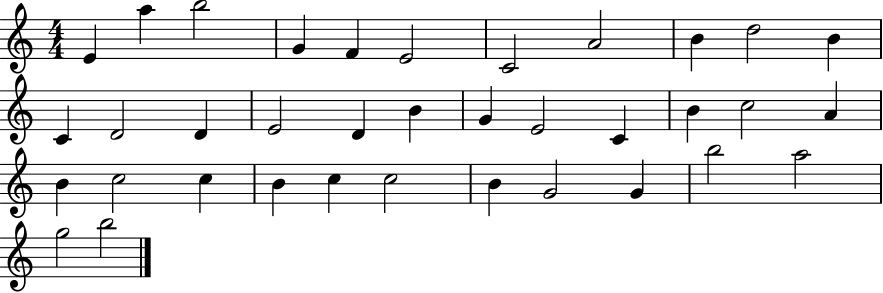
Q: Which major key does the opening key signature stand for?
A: C major